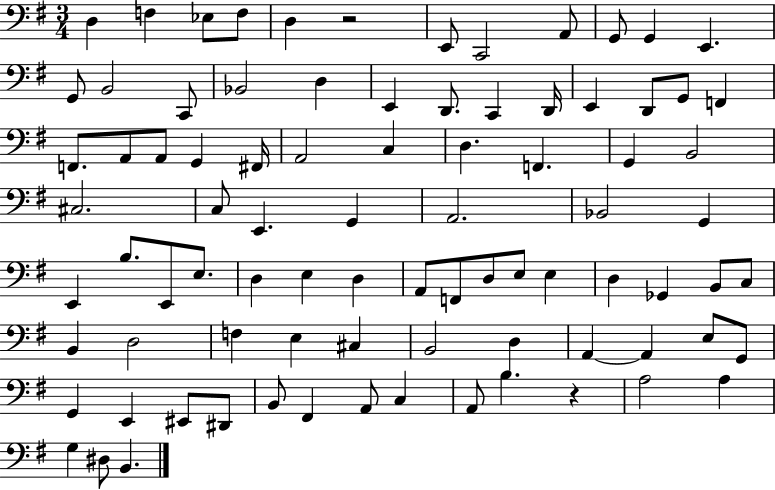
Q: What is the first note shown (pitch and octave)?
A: D3